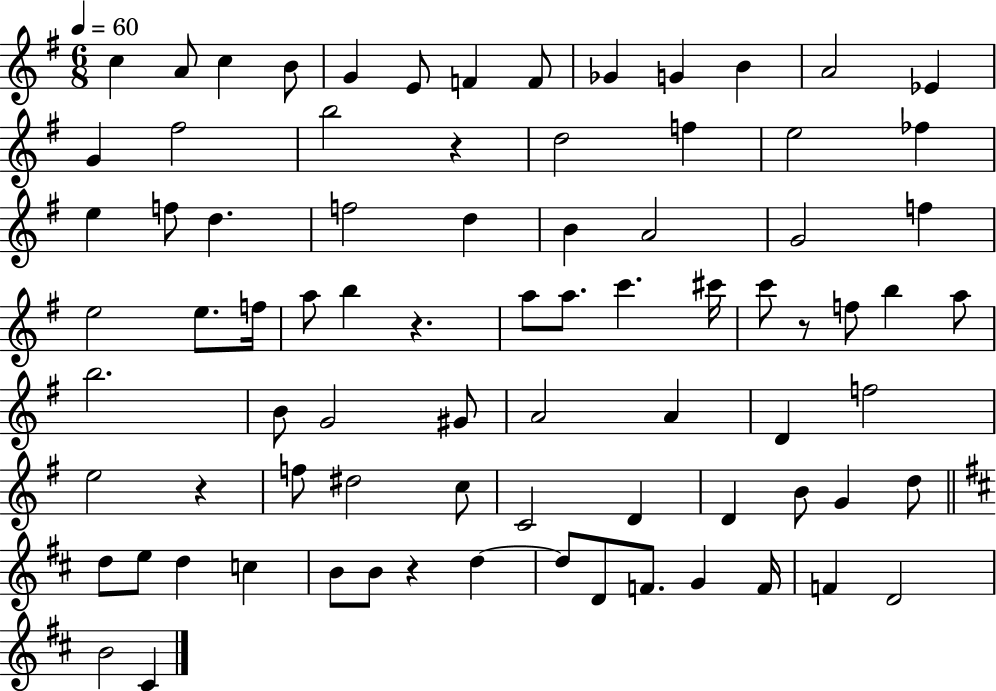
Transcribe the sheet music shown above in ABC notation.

X:1
T:
M:6/8
L:1/8
Q:1/4=60
K:G
c2 A c2 B | G2 E =F2 =F | _G2 =G2 B2 | A4 _E2 |
G2 f4 | b4 z2 | d4 =f2 | e4 _f2 |
e2 =f d3 | =f4 d2 | B2 A4 | G4 =f2 |
e4 e3/2 =f/2 | a b2 z3 | a a3/2 c'3 ^c'/2 | c' z =f b2 a |
b6 | B G4 ^G | A4 A2 | D2 =f4 |
e4 z2 | =f ^d4 c | C4 D2 | D2 B G2 d ||
K:Bm
d e d2 =c2 | B B z2 d2- | d D =F3/2 G2 =F/2 | =F2 D4 |
B4 C2 |]